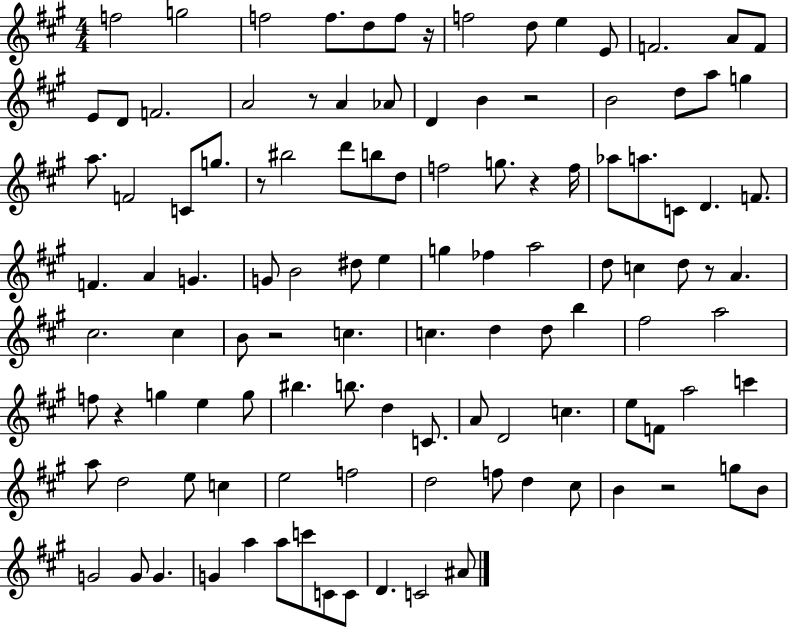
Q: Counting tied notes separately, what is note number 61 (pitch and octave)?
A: D5